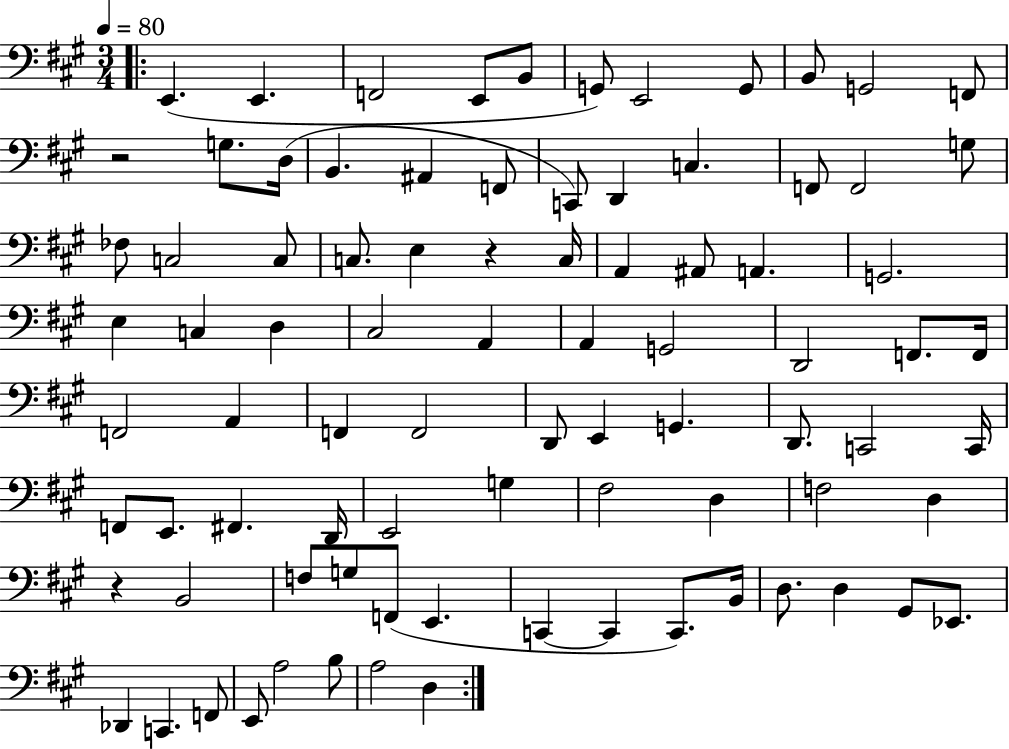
{
  \clef bass
  \numericTimeSignature
  \time 3/4
  \key a \major
  \tempo 4 = 80
  \repeat volta 2 { \bar ".|:" e,4.( e,4. | f,2 e,8 b,8 | g,8) e,2 g,8 | b,8 g,2 f,8 | \break r2 g8. d16( | b,4. ais,4 f,8 | c,8) d,4 c4. | f,8 f,2 g8 | \break fes8 c2 c8 | c8. e4 r4 c16 | a,4 ais,8 a,4. | g,2. | \break e4 c4 d4 | cis2 a,4 | a,4 g,2 | d,2 f,8. f,16 | \break f,2 a,4 | f,4 f,2 | d,8 e,4 g,4. | d,8. c,2 c,16 | \break f,8 e,8. fis,4. d,16 | e,2 g4 | fis2 d4 | f2 d4 | \break r4 b,2 | f8 g8 f,8( e,4. | c,4~ c,4 c,8.) b,16 | d8. d4 gis,8 ees,8. | \break des,4 c,4. f,8 | e,8 a2 b8 | a2 d4 | }
}